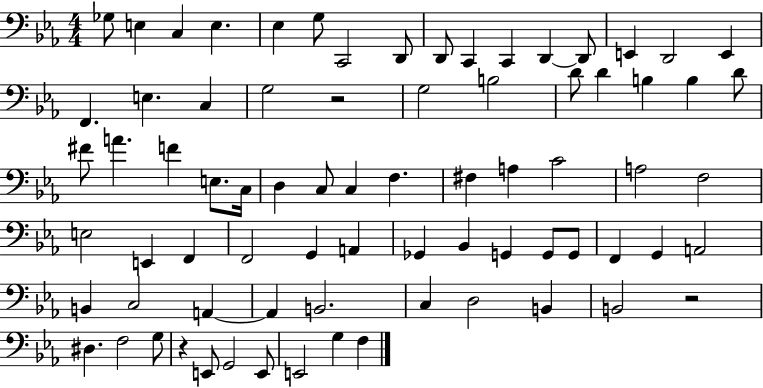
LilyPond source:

{
  \clef bass
  \numericTimeSignature
  \time 4/4
  \key ees \major
  ges8 e4 c4 e4. | ees4 g8 c,2 d,8 | d,8 c,4 c,4 d,4~ d,8 | e,4 d,2 e,4 | \break f,4. e4. c4 | g2 r2 | g2 b2 | d'8 d'4 b4 b4 d'8 | \break fis'8 a'4. f'4 e8. c16 | d4 c8 c4 f4. | fis4 a4 c'2 | a2 f2 | \break e2 e,4 f,4 | f,2 g,4 a,4 | ges,4 bes,4 g,4 g,8 g,8 | f,4 g,4 a,2 | \break b,4 c2 a,4~ | a,4 b,2. | c4 d2 b,4 | b,2 r2 | \break dis4. f2 g8 | r4 e,8 g,2 e,8 | e,2 g4 f4 | \bar "|."
}